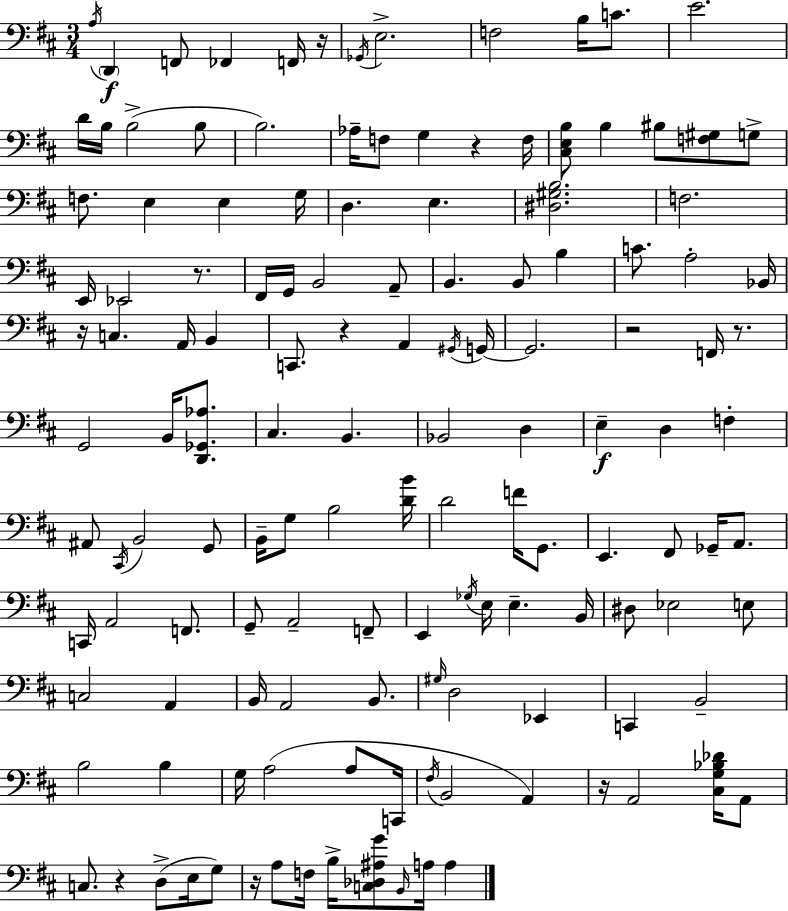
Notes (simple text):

{A3/s} D2/q F2/e Fb2/q F2/s R/s {Gb2/s} E3/h. F3/h B3/s C4/e. E4/h. D4/s B3/s B3/h B3/e B3/h. Ab3/s F3/e G3/q R/q F3/s [C#3,E3,B3]/e B3/q B#3/e [F3,G#3]/e G3/e F3/e. E3/q E3/q G3/s D3/q. E3/q. [D#3,G#3,B3]/h. F3/h. E2/s Eb2/h R/e. F#2/s G2/s B2/h A2/e B2/q. B2/e B3/q C4/e. A3/h Bb2/s R/s C3/q. A2/s B2/q C2/e. R/q A2/q {G#2/s} G2/s G2/h. R/h F2/s R/e. G2/h B2/s [D2,Gb2,Ab3]/e. C#3/q. B2/q. Bb2/h D3/q E3/q D3/q F3/q A#2/e {C#2/s} B2/h G2/e B2/s G3/e B3/h [D4,B4]/s D4/h F4/s G2/e. E2/q. F#2/e Gb2/s A2/e. C2/s A2/h F2/e. G2/e A2/h F2/e E2/q {Gb3/s} E3/s E3/q. B2/s D#3/e Eb3/h E3/e C3/h A2/q B2/s A2/h B2/e. {G#3/s} D3/h Eb2/q C2/q B2/h B3/h B3/q G3/s A3/h A3/e C2/s {F#3/s} B2/h A2/q R/s A2/h [C#3,G3,Bb3,Db4]/s A2/e C3/e. R/q D3/e E3/s G3/e R/s A3/e F3/s B3/s [C3,Db3,A#3,G4]/e {B2/s} A3/s A3/q